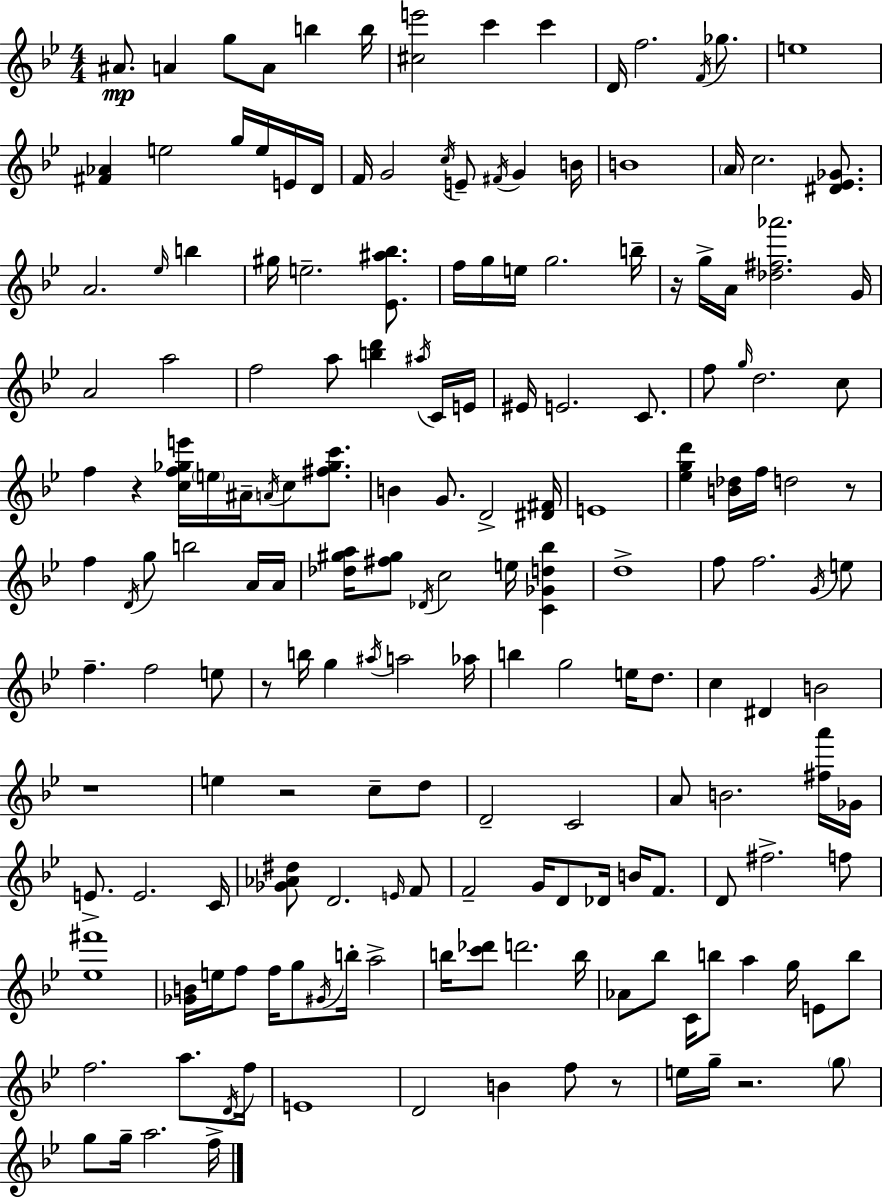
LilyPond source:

{
  \clef treble
  \numericTimeSignature
  \time 4/4
  \key bes \major
  ais'8.\mp a'4 g''8 a'8 b''4 b''16 | <cis'' e'''>2 c'''4 c'''4 | d'16 f''2. \acciaccatura { f'16 } ges''8. | e''1 | \break <fis' aes'>4 e''2 g''16 e''16 e'16 d'16 | f'16 g'2 \acciaccatura { c''16 } e'8-- \acciaccatura { fis'16 } g'4 b'16 | b'1 | \parenthesize a'16 c''2. <dis' ees' ges'>8. | \break a'2. \grace { ees''16 } b''4 | gis''16 e''2.-- <ees' ais'' bes''>8. | f''16 g''16 e''16 g''2. b''16-- | r16 g''16-> a'16 <des'' fis'' aes'''>2. g'16 | \break a'2 a''2 | f''2 a''8 <b'' d'''>4 \acciaccatura { ais''16 } c'16 e'16 | eis'16 e'2. c'8. | f''8 \grace { g''16 } d''2. c''8 | \break f''4 r4 <c'' f'' ges'' e'''>16 \parenthesize e''16 ais'16-- \acciaccatura { a'16 } c''8 <fis'' ges'' c'''>8. | b'4 g'8. d'2-> <dis' fis'>16 | e'1 | <ees'' g'' d'''>4 <b' des''>16 f''16 d''2 r8 | \break f''4 \acciaccatura { d'16 } g''8 b''2 a'16 a'16 | <des'' gis'' a''>16 <fis'' gis''>8 \acciaccatura { des'16 } c''2 e''16 <c' ges' d'' bes''>4 | d''1-> | f''8 f''2. \acciaccatura { g'16 } e''8 | \break f''4.-- f''2 e''8 | r8 b''16 g''4 \acciaccatura { ais''16 } a''2 aes''16 | b''4 g''2 e''16 d''8. | c''4 dis'4 b'2 | \break r1 | e''4 r2 c''8-- d''8 | d'2-- c'2 | a'8 b'2. <fis'' a'''>16 ges'16 | \break e'8.-> e'2. c'16 | <ges' aes' dis''>8 d'2. \grace { e'16 } f'8 | f'2-- g'16 d'8 des'16 b'16 f'8. | d'8 fis''2.-> f''8 | \break <ees'' fis'''>1 | <ges' b'>16 e''16 f''8 f''16 g''8 \acciaccatura { gis'16 } b''16-. a''2-> | b''16 <c''' des'''>8 d'''2. b''16 | aes'8 bes''8 c'16 b''8 a''4 g''16 e'8 b''8 | \break f''2. a''8. \acciaccatura { d'16 } f''16 | e'1 | d'2 b'4 f''8 r8 | e''16 g''16-- r2. \parenthesize g''8 | \break g''8 g''16-- a''2. f''16-> | \bar "|."
}